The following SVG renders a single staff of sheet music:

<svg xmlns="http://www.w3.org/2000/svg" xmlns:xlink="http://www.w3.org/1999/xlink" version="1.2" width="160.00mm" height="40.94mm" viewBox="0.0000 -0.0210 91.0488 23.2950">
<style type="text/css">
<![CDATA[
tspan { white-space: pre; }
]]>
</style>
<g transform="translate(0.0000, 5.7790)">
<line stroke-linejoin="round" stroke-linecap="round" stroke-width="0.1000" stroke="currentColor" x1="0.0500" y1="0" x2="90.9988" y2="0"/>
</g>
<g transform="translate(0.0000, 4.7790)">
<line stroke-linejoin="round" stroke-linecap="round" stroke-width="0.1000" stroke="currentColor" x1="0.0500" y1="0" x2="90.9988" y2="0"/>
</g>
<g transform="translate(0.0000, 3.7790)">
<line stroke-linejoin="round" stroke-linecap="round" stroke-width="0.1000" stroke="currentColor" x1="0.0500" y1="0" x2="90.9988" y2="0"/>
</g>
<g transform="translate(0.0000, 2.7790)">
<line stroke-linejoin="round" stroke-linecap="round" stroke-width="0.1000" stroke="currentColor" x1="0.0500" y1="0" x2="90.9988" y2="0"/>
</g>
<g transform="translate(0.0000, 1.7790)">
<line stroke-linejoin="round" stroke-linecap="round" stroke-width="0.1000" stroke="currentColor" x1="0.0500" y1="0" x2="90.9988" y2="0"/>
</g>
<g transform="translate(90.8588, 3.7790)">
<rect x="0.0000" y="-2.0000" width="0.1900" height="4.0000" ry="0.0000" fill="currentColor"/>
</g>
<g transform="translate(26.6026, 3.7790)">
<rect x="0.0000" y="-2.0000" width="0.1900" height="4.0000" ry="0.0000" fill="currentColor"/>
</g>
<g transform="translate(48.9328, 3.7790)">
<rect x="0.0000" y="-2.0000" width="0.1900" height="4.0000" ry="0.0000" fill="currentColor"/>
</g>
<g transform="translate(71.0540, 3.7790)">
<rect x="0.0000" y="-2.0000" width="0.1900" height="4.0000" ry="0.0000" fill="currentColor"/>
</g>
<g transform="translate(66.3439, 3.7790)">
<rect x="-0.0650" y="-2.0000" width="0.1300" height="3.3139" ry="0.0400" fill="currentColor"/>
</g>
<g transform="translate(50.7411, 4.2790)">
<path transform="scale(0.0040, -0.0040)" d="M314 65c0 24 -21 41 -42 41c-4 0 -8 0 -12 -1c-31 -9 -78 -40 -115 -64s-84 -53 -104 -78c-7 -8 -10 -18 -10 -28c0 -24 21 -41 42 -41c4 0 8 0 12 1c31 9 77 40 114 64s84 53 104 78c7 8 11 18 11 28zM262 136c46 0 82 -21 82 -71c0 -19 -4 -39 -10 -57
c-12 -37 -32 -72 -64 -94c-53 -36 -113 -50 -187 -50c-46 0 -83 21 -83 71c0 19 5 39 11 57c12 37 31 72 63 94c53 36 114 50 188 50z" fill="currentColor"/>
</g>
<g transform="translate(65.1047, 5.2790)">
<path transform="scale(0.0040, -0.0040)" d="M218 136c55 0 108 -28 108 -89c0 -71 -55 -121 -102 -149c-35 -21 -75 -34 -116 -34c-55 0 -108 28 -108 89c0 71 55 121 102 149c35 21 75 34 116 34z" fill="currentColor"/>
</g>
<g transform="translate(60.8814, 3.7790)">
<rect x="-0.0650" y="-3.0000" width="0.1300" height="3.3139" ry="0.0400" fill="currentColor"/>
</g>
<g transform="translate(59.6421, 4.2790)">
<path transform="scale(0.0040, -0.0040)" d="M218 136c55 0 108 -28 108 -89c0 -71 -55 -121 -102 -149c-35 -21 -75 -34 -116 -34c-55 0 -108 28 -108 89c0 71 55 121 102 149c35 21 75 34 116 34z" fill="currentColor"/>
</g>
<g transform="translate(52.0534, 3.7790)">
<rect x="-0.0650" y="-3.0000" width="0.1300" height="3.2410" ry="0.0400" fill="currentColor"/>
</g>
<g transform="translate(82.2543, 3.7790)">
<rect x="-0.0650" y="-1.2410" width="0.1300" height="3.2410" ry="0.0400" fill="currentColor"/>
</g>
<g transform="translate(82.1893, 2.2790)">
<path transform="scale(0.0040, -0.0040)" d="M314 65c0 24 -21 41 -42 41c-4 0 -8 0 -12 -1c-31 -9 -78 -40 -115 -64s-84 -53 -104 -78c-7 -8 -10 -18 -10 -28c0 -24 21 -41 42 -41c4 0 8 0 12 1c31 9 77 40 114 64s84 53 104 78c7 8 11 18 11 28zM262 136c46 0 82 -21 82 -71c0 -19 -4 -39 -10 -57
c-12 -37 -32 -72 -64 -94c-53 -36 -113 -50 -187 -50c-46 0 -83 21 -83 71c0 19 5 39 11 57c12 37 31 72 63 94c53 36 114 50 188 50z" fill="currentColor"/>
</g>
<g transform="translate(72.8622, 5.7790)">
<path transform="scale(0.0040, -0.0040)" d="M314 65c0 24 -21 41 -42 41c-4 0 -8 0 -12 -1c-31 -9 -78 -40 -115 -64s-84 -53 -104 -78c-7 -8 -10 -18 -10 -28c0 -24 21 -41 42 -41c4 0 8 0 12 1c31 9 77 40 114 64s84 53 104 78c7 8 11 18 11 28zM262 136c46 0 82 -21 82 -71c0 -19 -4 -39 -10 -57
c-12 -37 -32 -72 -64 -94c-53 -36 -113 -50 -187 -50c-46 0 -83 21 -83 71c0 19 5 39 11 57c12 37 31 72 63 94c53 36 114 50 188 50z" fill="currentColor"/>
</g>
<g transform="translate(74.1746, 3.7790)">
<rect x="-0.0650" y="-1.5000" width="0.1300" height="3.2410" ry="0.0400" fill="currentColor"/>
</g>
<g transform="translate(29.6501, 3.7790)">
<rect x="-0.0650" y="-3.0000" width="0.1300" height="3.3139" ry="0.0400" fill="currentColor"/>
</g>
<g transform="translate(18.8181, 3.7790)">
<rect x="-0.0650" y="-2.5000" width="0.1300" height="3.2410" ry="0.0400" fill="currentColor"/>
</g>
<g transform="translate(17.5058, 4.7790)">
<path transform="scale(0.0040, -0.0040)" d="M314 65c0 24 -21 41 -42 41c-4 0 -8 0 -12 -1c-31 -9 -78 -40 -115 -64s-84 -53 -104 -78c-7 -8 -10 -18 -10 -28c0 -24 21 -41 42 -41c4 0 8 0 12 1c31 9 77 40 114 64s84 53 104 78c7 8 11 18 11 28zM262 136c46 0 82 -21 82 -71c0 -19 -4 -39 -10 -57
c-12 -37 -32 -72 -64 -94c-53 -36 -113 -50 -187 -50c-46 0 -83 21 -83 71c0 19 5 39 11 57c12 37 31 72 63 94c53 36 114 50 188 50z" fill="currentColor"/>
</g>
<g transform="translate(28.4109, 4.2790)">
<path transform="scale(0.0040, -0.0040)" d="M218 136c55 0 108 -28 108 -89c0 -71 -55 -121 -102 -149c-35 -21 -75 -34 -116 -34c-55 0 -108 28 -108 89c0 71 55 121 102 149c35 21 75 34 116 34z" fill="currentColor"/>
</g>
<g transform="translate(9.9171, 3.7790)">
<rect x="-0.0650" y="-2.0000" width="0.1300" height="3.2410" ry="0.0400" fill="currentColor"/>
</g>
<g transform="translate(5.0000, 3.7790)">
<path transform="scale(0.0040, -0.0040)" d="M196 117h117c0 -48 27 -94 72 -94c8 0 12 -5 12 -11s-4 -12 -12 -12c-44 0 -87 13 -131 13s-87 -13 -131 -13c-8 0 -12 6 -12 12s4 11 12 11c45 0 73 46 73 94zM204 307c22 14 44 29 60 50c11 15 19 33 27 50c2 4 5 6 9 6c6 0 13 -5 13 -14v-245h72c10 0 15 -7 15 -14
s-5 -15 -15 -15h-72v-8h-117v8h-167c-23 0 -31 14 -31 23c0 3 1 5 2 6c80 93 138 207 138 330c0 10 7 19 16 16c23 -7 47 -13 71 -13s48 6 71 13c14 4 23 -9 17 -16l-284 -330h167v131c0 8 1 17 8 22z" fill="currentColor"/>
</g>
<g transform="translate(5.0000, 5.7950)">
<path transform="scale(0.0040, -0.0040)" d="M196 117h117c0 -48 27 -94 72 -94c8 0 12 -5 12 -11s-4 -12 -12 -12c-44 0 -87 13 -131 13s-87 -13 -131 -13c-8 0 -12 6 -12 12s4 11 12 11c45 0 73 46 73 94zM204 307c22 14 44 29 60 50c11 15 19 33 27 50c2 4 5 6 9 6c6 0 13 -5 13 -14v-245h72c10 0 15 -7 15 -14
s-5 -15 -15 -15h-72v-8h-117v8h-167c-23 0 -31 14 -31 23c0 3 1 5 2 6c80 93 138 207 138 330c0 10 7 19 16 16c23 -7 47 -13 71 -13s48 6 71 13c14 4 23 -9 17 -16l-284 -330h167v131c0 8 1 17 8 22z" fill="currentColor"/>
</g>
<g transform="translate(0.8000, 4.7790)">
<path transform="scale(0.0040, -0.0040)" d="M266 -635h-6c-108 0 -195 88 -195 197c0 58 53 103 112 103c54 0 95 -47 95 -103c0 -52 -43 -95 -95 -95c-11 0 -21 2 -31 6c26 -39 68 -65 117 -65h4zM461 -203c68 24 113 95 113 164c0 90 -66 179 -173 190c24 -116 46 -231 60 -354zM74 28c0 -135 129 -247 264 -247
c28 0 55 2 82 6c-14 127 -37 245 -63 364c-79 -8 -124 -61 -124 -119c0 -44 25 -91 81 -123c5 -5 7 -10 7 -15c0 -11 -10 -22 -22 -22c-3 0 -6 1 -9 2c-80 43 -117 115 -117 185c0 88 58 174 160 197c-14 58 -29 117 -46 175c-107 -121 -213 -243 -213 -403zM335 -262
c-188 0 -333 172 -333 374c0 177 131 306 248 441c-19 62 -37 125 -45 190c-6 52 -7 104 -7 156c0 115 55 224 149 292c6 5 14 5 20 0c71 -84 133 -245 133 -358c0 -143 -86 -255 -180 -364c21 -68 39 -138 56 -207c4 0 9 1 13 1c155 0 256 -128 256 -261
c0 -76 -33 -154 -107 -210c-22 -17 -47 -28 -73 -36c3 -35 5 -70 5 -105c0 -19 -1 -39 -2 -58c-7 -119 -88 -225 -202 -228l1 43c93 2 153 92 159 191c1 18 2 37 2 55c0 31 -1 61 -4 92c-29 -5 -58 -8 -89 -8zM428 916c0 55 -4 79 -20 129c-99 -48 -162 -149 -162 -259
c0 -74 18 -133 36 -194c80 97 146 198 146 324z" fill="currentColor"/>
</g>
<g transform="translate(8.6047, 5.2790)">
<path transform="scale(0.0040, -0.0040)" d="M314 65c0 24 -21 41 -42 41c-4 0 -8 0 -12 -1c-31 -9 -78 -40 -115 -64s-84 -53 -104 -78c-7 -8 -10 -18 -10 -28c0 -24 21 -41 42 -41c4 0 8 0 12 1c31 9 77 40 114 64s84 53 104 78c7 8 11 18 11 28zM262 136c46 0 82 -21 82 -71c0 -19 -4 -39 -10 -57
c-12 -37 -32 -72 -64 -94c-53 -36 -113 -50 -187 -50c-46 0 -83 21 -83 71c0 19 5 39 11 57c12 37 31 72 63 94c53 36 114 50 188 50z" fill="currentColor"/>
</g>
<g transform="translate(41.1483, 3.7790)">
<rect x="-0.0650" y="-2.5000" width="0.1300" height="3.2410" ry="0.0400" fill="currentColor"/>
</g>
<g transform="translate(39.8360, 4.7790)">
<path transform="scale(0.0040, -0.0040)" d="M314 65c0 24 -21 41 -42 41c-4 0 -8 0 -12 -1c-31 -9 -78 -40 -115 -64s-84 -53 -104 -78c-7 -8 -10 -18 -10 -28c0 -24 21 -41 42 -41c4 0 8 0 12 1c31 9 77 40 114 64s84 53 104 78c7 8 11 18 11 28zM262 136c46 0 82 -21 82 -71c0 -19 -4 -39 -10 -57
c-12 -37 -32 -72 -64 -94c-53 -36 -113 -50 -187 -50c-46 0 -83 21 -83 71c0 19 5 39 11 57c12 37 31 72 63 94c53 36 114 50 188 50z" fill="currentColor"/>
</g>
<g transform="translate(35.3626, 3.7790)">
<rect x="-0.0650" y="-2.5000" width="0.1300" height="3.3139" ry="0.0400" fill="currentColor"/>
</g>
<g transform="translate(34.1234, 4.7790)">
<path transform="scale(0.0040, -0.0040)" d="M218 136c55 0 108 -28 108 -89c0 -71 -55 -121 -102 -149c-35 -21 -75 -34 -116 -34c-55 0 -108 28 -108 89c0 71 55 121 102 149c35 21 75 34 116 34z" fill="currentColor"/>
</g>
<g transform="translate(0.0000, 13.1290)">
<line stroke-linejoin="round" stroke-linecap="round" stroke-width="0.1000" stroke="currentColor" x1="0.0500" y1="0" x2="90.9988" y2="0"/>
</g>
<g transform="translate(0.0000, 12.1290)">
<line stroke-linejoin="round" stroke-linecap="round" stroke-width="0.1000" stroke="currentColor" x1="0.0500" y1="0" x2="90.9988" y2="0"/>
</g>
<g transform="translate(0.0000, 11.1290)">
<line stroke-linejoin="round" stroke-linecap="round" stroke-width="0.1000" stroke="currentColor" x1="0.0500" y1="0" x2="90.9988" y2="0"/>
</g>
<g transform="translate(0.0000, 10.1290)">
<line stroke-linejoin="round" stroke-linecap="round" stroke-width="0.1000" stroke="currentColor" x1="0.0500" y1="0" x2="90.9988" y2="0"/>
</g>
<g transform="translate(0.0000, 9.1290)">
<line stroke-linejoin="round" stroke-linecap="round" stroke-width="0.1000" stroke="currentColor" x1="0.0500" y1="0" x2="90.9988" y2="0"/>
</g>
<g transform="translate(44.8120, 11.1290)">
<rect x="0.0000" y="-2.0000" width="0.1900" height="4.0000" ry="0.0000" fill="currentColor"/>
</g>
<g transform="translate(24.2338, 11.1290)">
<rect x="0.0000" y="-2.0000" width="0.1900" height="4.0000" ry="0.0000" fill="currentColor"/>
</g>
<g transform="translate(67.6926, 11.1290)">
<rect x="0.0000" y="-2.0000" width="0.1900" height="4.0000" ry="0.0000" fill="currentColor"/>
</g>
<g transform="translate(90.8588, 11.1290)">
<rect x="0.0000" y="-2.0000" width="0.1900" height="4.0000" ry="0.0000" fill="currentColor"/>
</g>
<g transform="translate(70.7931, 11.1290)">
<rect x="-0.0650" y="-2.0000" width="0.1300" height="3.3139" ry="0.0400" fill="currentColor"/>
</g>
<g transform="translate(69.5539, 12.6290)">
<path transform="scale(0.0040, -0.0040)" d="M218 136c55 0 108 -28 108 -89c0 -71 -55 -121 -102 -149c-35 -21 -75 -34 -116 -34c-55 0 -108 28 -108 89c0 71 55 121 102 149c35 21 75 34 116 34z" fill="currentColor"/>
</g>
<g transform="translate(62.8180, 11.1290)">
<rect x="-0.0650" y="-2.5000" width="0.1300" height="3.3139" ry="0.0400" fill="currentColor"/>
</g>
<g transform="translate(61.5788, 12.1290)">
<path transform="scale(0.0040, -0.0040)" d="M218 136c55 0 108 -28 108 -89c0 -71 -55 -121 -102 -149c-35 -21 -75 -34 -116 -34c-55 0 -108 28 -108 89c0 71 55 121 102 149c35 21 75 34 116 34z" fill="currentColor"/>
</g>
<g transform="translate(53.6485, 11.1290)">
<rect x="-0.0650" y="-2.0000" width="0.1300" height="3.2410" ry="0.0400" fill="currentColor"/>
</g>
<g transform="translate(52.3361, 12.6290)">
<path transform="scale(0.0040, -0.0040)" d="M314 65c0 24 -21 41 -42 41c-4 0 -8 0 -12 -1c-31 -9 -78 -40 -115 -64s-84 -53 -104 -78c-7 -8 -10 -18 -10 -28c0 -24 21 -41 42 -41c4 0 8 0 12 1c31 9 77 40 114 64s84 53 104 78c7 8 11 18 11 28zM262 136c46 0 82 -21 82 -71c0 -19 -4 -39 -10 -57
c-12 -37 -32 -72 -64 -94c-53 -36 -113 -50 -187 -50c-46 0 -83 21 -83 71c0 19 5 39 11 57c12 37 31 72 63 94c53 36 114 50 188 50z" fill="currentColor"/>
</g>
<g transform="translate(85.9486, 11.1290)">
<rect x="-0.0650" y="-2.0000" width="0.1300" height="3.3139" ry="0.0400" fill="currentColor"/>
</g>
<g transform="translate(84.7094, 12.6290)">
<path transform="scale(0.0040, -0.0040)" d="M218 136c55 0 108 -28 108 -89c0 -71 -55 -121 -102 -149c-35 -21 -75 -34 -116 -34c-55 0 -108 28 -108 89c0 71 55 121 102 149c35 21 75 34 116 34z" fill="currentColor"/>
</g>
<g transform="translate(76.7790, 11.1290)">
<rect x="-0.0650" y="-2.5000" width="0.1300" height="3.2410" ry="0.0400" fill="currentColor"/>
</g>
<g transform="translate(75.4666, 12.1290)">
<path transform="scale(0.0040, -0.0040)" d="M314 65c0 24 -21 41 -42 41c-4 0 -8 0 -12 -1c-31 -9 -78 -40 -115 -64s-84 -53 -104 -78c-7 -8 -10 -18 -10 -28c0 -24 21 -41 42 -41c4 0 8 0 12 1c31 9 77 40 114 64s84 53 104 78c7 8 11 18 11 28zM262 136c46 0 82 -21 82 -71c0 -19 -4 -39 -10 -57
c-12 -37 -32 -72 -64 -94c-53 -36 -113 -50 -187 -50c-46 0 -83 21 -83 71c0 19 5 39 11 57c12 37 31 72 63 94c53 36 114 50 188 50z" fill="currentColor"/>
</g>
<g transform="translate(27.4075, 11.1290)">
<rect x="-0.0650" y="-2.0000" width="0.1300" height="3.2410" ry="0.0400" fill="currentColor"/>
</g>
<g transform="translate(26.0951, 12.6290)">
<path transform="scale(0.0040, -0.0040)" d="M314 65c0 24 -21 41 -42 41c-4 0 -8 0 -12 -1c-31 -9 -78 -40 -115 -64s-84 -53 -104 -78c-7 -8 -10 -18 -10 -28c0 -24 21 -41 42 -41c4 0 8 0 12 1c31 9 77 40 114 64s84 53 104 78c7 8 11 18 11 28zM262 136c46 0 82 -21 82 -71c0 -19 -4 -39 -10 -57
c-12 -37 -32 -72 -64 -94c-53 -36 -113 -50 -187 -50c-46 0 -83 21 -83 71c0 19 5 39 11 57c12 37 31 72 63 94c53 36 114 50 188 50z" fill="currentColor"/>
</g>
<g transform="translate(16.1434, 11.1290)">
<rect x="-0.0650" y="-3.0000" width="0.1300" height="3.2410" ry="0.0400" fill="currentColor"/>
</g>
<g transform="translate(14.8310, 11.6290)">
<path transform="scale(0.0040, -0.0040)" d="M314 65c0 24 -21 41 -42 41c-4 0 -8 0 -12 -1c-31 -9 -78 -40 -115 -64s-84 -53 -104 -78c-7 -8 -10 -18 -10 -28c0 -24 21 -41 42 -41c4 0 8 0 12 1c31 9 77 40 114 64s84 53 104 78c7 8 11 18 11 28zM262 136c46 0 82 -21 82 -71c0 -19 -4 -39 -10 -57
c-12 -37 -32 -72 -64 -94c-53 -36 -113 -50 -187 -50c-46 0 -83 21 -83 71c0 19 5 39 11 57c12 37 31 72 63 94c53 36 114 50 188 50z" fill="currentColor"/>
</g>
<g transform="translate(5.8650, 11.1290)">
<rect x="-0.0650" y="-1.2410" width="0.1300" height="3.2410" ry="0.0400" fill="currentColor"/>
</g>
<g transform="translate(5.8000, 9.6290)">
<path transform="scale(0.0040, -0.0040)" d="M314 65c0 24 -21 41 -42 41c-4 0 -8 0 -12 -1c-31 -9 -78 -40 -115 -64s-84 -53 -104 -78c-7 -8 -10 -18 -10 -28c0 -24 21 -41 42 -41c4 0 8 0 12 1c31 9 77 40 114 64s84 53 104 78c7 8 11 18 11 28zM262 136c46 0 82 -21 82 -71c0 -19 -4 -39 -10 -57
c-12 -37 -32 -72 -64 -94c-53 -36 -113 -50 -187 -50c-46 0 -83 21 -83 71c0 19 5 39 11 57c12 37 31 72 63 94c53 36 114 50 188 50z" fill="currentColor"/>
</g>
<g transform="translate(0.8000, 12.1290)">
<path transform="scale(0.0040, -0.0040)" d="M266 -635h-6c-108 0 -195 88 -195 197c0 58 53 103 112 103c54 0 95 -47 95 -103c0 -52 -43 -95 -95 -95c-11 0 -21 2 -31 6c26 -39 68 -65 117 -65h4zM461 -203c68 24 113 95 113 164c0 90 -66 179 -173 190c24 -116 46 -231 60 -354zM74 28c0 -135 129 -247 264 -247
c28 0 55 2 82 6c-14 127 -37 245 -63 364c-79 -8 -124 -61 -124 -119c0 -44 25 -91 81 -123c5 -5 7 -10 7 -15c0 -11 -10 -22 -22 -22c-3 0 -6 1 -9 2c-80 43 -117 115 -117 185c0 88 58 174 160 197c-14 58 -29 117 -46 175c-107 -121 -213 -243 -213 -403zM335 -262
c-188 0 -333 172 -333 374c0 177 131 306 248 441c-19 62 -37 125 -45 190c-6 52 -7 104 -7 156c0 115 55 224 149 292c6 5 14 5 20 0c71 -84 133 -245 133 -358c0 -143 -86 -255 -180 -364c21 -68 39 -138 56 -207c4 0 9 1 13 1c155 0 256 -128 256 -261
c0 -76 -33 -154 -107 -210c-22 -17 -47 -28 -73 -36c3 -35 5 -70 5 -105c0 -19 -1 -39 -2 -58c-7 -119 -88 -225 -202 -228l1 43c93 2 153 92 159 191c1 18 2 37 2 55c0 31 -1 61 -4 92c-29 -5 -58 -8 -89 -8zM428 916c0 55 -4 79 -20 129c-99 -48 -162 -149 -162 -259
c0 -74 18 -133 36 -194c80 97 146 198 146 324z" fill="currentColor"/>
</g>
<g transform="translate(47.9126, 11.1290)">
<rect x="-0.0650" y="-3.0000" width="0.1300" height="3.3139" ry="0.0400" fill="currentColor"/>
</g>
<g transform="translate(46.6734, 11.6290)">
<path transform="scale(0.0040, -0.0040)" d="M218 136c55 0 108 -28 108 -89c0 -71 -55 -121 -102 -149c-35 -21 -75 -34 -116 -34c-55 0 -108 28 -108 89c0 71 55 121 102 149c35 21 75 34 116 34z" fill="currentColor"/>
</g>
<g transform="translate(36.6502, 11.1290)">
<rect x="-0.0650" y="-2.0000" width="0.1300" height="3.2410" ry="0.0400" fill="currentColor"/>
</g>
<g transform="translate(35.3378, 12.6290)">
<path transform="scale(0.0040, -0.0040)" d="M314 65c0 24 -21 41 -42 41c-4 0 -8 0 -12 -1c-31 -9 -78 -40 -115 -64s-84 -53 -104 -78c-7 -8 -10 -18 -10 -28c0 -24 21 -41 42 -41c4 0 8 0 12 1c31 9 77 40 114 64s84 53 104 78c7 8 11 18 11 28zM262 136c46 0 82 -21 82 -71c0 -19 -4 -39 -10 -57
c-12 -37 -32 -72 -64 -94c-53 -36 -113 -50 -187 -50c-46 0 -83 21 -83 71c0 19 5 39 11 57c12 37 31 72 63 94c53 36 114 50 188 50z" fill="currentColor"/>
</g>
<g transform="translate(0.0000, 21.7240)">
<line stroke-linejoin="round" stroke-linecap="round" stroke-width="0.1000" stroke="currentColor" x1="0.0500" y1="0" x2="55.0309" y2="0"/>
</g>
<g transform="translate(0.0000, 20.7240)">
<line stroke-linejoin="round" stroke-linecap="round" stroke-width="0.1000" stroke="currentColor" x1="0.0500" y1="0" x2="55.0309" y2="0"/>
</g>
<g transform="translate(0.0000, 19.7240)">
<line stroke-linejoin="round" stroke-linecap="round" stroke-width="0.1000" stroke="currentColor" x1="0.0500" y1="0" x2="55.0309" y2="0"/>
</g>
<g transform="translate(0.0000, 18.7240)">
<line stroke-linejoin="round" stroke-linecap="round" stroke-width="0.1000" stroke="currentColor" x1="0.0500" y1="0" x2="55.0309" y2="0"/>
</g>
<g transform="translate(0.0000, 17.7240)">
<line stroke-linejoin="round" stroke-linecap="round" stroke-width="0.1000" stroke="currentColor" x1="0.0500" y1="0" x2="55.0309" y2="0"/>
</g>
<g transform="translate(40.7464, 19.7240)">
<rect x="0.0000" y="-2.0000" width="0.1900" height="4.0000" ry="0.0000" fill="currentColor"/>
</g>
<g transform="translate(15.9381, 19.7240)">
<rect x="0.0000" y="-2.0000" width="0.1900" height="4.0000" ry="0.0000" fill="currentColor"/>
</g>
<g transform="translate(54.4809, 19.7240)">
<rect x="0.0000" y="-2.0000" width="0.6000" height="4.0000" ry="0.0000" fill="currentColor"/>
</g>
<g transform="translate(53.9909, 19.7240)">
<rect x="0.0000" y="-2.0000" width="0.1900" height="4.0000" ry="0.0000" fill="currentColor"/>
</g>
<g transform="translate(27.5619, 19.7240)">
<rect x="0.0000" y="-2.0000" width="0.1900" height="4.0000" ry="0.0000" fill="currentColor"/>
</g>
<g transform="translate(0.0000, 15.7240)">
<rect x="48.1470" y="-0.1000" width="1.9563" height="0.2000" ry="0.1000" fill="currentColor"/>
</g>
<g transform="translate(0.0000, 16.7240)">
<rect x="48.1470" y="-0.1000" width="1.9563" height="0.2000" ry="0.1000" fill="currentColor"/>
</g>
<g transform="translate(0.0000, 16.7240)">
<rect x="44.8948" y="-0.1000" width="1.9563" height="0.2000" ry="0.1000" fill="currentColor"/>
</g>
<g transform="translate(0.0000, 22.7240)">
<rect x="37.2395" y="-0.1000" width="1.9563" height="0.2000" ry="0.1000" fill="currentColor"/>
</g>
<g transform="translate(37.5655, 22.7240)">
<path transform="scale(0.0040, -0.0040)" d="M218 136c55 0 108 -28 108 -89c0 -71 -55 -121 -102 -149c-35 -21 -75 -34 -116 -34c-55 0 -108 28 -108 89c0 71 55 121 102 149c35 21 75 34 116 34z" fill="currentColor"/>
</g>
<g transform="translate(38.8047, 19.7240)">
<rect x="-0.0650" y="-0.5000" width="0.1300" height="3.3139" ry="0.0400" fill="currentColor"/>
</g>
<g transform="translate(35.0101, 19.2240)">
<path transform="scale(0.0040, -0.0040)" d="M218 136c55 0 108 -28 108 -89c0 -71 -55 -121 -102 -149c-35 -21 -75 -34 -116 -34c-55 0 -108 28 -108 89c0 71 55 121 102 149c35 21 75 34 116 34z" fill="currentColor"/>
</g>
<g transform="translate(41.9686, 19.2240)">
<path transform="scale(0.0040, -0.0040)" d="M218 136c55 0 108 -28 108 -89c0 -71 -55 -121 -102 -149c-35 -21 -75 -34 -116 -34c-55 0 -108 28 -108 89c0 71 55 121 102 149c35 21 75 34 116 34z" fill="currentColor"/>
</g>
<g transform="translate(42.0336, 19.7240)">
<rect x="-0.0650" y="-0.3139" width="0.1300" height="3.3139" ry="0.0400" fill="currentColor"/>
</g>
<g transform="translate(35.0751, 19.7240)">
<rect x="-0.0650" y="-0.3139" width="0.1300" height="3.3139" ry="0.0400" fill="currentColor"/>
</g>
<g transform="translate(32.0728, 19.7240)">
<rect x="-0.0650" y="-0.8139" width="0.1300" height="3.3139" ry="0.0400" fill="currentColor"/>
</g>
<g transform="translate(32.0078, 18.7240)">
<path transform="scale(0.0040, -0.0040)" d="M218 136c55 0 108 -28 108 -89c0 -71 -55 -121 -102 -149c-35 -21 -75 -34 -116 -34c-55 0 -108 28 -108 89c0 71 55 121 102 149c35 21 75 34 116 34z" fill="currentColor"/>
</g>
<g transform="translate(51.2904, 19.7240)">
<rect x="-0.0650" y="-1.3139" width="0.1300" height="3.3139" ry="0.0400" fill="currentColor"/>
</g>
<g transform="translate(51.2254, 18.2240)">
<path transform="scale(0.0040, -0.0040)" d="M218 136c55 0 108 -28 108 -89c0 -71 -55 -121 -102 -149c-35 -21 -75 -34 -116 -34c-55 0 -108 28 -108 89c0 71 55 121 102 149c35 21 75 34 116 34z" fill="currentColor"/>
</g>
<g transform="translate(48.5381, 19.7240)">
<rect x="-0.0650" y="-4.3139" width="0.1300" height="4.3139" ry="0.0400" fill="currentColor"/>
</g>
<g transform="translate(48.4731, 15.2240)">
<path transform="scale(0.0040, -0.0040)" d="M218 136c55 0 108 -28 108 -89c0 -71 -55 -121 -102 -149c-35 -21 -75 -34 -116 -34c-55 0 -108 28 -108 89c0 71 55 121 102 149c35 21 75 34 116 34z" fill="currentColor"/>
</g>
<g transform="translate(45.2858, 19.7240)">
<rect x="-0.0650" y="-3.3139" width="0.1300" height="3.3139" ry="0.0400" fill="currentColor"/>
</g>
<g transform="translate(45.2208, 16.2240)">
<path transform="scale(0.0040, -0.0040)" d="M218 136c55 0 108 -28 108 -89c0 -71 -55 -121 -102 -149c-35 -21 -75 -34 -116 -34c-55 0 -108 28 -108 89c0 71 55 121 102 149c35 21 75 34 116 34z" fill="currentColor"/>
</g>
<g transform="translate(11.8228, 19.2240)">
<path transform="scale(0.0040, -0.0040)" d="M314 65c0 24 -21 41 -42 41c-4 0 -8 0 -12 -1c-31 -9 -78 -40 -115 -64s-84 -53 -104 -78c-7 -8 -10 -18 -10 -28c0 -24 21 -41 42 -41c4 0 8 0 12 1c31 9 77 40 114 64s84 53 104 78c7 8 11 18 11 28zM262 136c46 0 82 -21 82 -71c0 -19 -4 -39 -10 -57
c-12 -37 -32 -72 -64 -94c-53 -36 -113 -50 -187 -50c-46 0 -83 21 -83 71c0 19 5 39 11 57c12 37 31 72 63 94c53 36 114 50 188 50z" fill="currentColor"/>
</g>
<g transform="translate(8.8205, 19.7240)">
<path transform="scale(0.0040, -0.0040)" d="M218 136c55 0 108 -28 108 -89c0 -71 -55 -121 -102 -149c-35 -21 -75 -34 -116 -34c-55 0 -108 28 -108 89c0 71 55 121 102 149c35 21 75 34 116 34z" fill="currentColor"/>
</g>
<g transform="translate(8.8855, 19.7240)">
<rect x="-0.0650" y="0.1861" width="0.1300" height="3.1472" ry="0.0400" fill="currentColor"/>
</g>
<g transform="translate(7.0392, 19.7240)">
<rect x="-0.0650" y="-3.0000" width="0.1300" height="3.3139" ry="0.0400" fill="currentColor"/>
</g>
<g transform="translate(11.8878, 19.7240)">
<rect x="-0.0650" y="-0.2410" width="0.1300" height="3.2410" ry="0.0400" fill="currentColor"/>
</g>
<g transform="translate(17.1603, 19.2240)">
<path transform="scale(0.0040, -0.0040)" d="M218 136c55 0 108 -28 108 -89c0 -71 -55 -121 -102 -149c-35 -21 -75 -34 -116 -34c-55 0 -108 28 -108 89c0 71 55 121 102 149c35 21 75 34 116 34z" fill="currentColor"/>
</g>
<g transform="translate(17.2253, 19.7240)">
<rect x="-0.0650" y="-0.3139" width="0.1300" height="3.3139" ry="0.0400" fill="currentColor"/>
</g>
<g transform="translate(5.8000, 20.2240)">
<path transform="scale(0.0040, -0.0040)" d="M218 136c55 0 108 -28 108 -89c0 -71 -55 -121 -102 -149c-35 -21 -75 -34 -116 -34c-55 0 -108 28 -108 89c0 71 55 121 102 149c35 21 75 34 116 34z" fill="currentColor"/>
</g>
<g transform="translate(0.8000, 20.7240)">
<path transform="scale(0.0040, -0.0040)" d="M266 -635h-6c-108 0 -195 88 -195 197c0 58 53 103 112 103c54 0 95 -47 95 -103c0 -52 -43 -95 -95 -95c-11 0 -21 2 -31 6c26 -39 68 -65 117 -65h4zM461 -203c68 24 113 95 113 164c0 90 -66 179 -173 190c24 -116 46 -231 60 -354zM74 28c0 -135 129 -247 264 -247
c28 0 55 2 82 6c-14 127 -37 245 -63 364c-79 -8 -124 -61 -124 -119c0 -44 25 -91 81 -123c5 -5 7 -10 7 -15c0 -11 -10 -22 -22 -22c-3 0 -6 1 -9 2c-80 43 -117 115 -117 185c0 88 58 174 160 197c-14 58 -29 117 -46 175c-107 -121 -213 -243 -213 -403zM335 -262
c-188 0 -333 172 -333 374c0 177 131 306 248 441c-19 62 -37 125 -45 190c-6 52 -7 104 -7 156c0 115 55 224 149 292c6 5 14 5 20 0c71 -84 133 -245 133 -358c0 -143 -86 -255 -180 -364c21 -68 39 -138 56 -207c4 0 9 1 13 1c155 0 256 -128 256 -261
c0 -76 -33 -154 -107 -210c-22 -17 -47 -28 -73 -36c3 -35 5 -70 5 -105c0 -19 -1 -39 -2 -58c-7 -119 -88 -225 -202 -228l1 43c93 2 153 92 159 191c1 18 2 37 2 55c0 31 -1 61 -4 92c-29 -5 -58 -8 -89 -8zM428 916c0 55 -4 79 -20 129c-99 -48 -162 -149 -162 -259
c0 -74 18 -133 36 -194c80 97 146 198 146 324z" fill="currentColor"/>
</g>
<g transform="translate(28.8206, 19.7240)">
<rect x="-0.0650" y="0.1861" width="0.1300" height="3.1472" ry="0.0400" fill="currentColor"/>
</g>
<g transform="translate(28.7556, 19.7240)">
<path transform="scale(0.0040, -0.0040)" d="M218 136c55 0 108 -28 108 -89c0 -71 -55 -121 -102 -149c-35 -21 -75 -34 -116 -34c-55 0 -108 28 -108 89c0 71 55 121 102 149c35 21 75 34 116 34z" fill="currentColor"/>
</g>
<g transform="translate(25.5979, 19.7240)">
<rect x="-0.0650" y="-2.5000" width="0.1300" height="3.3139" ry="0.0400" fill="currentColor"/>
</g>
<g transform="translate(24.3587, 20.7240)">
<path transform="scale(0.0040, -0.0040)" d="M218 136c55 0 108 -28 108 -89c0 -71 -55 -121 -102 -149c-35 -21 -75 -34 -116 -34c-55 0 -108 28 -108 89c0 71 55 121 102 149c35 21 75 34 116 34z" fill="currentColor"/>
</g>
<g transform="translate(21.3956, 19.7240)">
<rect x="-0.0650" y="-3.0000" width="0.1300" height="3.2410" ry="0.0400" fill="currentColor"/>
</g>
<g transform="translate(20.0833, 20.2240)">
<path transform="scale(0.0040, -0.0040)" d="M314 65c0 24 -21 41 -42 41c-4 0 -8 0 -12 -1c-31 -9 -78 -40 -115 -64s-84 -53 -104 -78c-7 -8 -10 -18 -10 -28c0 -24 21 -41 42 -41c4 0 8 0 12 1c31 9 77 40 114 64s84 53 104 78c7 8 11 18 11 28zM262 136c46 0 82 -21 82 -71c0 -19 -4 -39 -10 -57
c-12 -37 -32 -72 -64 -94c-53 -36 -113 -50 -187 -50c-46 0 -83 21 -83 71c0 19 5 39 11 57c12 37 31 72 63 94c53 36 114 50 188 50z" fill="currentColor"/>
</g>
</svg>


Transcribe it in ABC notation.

X:1
T:
M:4/4
L:1/8
K:C
F4 G4 | A2 G2 G4 | A4 A2 F2 | E4 e4 |
e4 A4 | F4 F4 | A2 F4 G2 | F2 G4 F2 |
A2 B2 c4 | c2 A4 G2 | B2 d2 c2 C2 | c2 b2 d'2 e2 |]